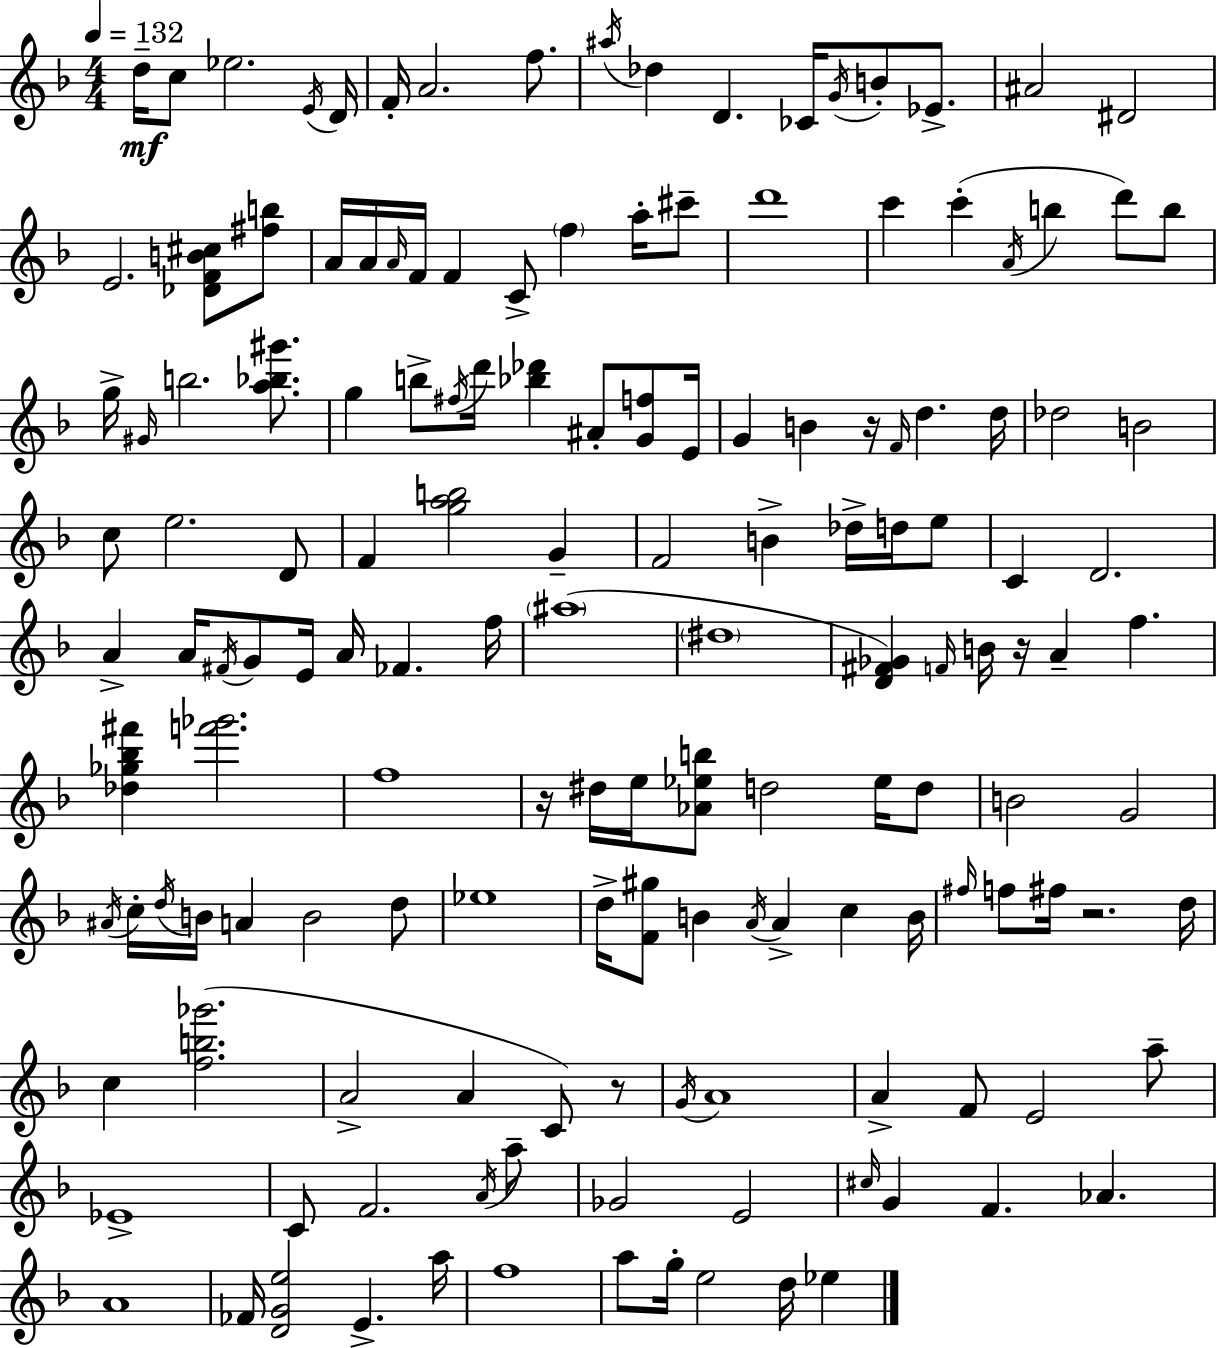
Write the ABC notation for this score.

X:1
T:
M:4/4
L:1/8
Q:1/4=132
K:Dm
!mf!!tenuto!d/2 c _e6 {/=E/2} D/2 | .F/2 A6 f3/2 | {/^a/2} _d2 =D3 _C/2 {/G/2} .=B !accent!_E3/2 | ^A4 ^D4 |
E6 [_DF=B^c] [^f=b] | A/2 A/2 {A/2} F/2 F2 !accent!C f2 .a/2 !tenuto!^c' | d'8 | c'2 (.c'2 {/A/2} =b2 d') =b |
!accent!g/2 {^G/2} =b6 [a_b^g']3/2 | g2 !accent!=b {/^f/2} d'/2 [_b_d']2 .^A [G=f] E/2 | G2 =B2 z/2 {F/2} d3 d/2 | _d4 =B4 |
c e6 D | F2 [ga=b]4 !tenuto!G2 | F4 !accent!=B2 !accent!_d/2 =d/2 e | C2 D6 |
!accent!A2 A/2 {/^F/2} G E/2 A/2 _F3 =f/2 | (^a8 | ^d8 | [D^F_G]2) {=F/2} =B/2 z/2 !tenuto!A2 =f3 |
[_d_gb^f']2 [=f'_g']6 | f8 | z/2 ^d/2 e/2 [_A_e=b] =d4 _e/2 =d | =B4 G4 |
{/^A/2} .c/2 {/d/2} =B/2 =A2 =B4 d | _e8 | !accent!d/2 [F^g] =B2 {/A/2} !accent!A2 c2 =B/2 | {^f/2} =f ^f/2 z6 d/2 |
c2 ([f=b_g']6 | !accent!A4 A2 C) z | {/G/2} A8 | !accent!A2 F E4 !tenuto!a |
!accent!_E8 | C F6 {/A/2} !tenuto!a | _G4 E4 | {^c/2} G2 F3 _A3 |
A8 | _F/2 [DGe]4 !accent!E3 a/2 | f8 | a .g/2 e4 d/2 _e2 |]